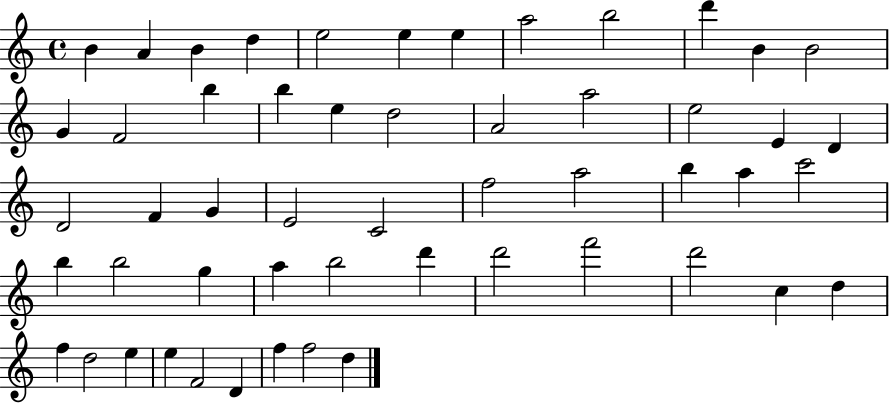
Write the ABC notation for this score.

X:1
T:
M:C
L:1/8
K:C
B2 A2 B2 d2 | e4 e2 e2 | a4 b4 | d'2 B2 B4 |
G2 F4 b2 | b2 e2 d4 | A4 a4 | e4 E2 D2 |
D4 F2 G2 | E4 C4 | f4 a4 | b2 a2 c'4 |
b2 b4 g2 | a2 b4 d'2 | d'4 f'4 | d'4 c2 d2 |
f2 d4 e2 | e2 F4 D2 | f2 f4 d2 |]